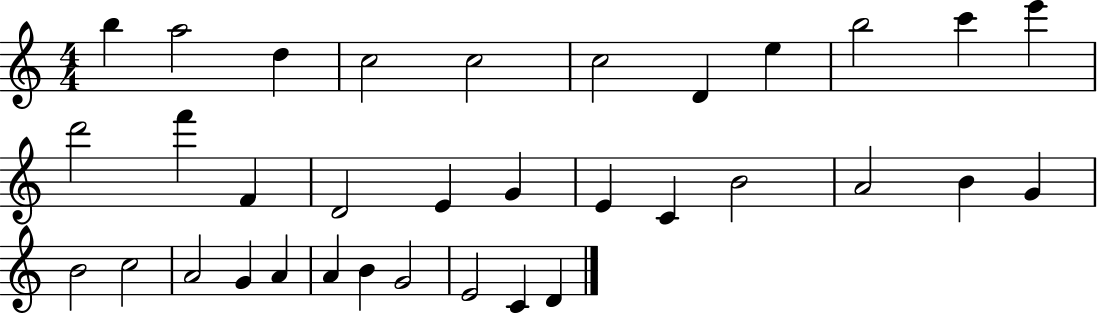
B5/q A5/h D5/q C5/h C5/h C5/h D4/q E5/q B5/h C6/q E6/q D6/h F6/q F4/q D4/h E4/q G4/q E4/q C4/q B4/h A4/h B4/q G4/q B4/h C5/h A4/h G4/q A4/q A4/q B4/q G4/h E4/h C4/q D4/q